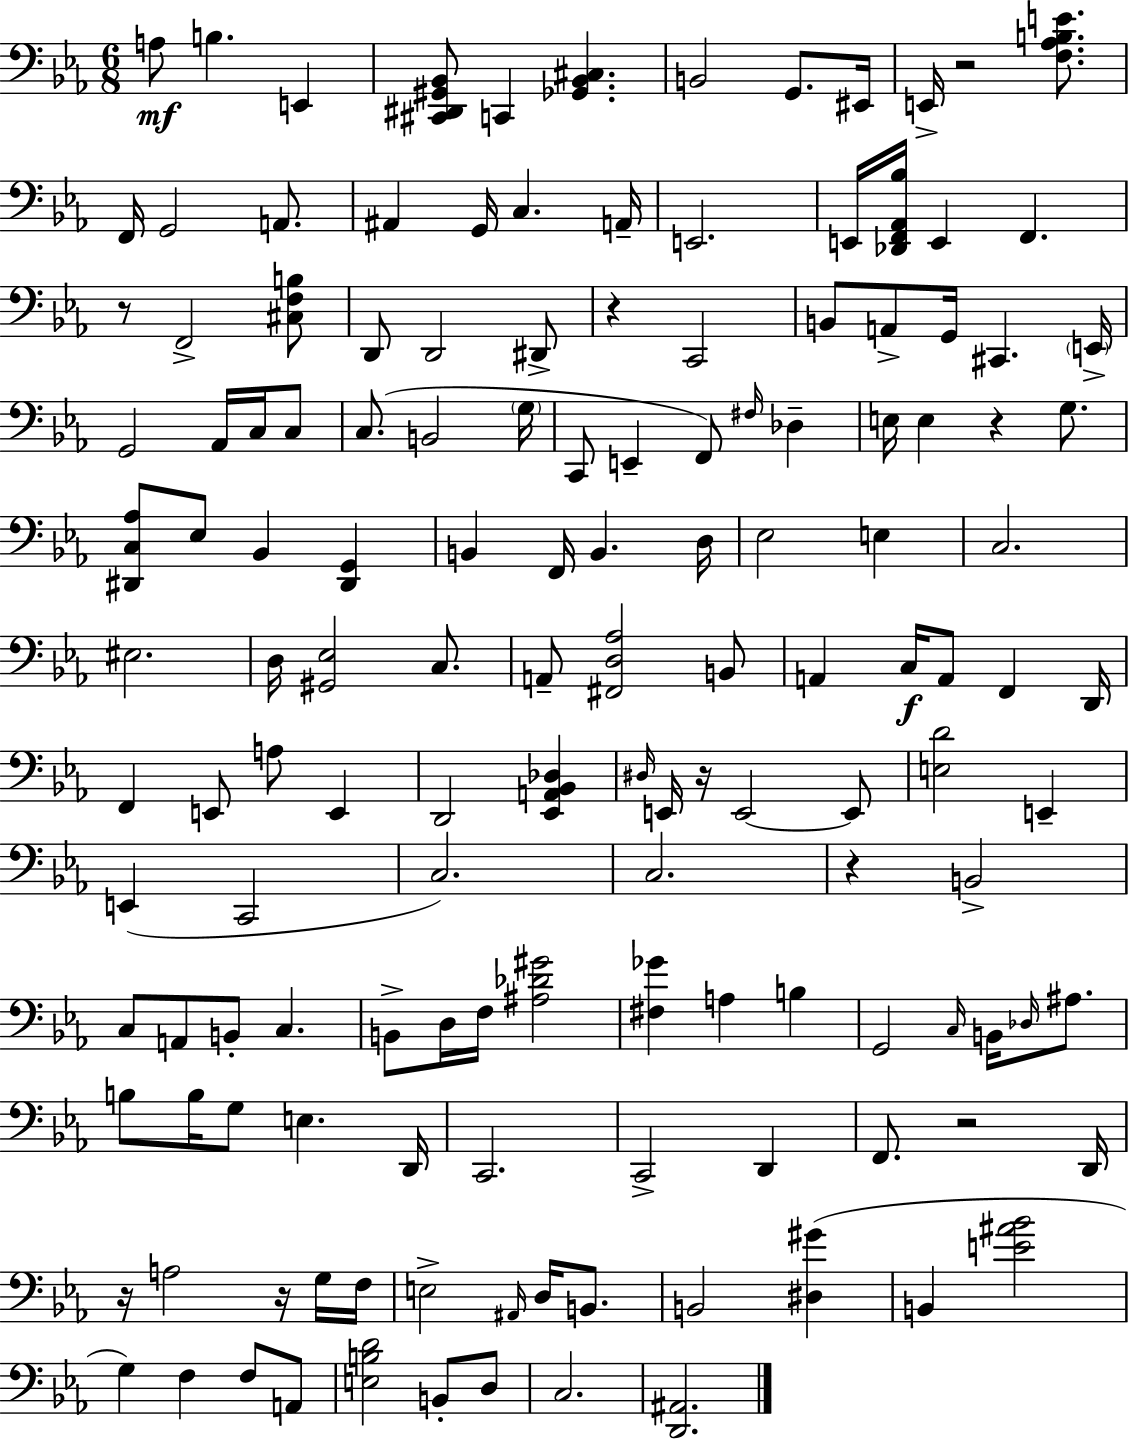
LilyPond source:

{
  \clef bass
  \numericTimeSignature
  \time 6/8
  \key ees \major
  a8\mf b4. e,4 | <cis, dis, gis, bes,>8 c,4 <ges, bes, cis>4. | b,2 g,8. eis,16 | e,16-> r2 <f aes b e'>8. | \break f,16 g,2 a,8. | ais,4 g,16 c4. a,16-- | e,2. | e,16 <des, f, aes, bes>16 e,4 f,4. | \break r8 f,2-> <cis f b>8 | d,8 d,2 dis,8-> | r4 c,2 | b,8 a,8-> g,16 cis,4. \parenthesize e,16-> | \break g,2 aes,16 c16 c8 | c8.( b,2 \parenthesize g16 | c,8 e,4-- f,8) \grace { fis16 } des4-- | e16 e4 r4 g8. | \break <dis, c aes>8 ees8 bes,4 <dis, g,>4 | b,4 f,16 b,4. d16 | ees2 e4 | c2. | \break eis2. | d16 <gis, ees>2 c8. | a,8-- <fis, d aes>2 b,8 | a,4 c16\f a,8 f,4 d,16 | \break f,4 e,8 a8 e,4 | d,2 <ees, a, bes, des>4 | \grace { dis16 } e,16 r16 e,2~ e,8 | <e d'>2 e,4-- | \break e,4( c,2 | c2.) | c2. | r4 b,2-> | \break c8 a,8 b,8-. c4. | b,8-> d16 f16 <ais des' gis'>2 | <fis ges'>4 a4 b4 | g,2 \grace { c16 } b,16 \grace { des16 } ais8. | \break b8 b16 g8 e4. d,16 | c,2. | c,2-> d,4 | f,8. r2 d,16 | \break r16 a2 r16 g16 f16 | e2-> \grace { ais,16 } d16 b,8. | b,2 <dis gis'>4( | b,4 <e' ais' bes'>2 | \break g4) f4 f8 a,8 | <e b d'>2 b,8-. d8 | c2. | <d, ais,>2. | \break \bar "|."
}